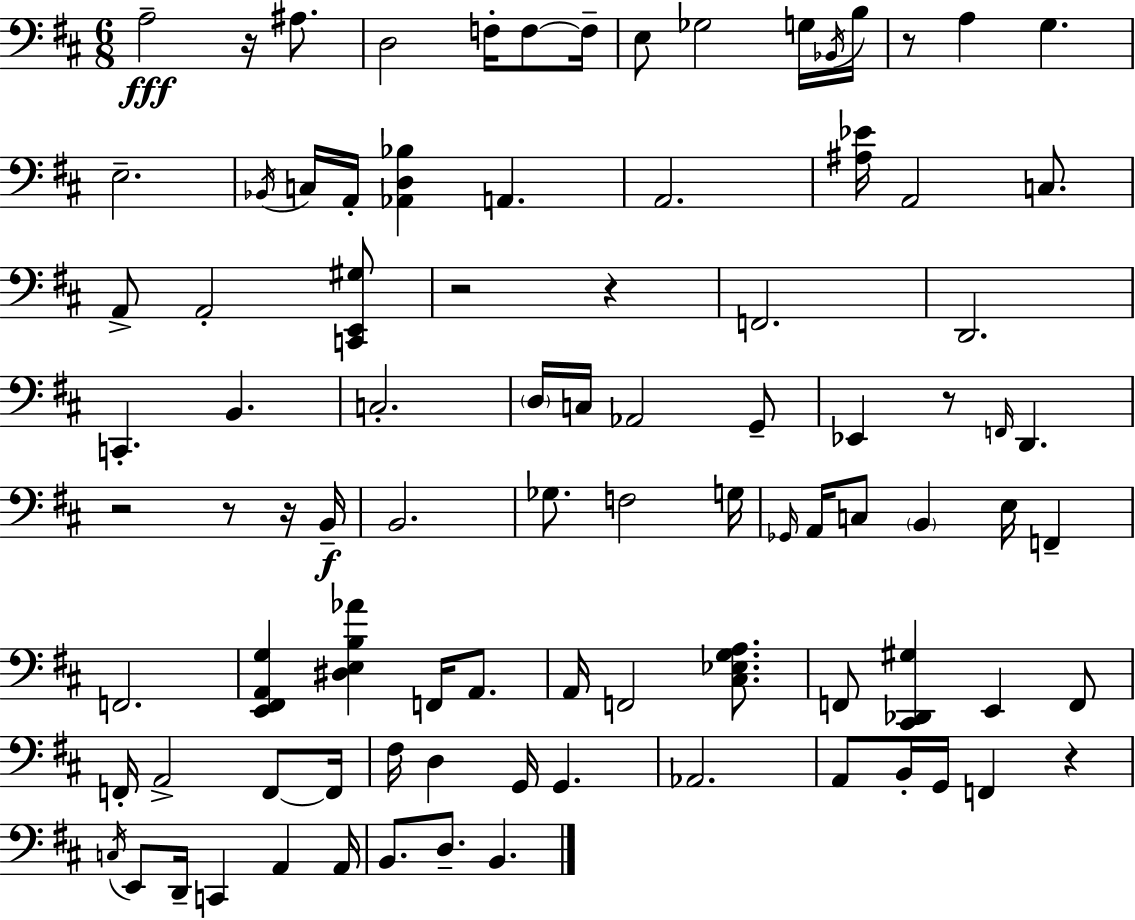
A3/h R/s A#3/e. D3/h F3/s F3/e F3/s E3/e Gb3/h G3/s {Bb2/s} B3/s R/e A3/q G3/q. E3/h. {Bb2/s} C3/s A2/s [Ab2,D3,Bb3]/q A2/q. A2/h. [A#3,Eb4]/s A2/h C3/e. A2/e A2/h [C2,E2,G#3]/e R/h R/q F2/h. D2/h. C2/q. B2/q. C3/h. D3/s C3/s Ab2/h G2/e Eb2/q R/e {F2/s} D2/q. R/h R/e R/s B2/s B2/h. Gb3/e. F3/h G3/s {Gb2/s} A2/s C3/e B2/q E3/s F2/q F2/h. [E2,F#2,A2,G3]/q [D#3,E3,B3,Ab4]/q F2/s A2/e. A2/s F2/h [C#3,Eb3,G3,A3]/e. F2/e [C#2,Db2,G#3]/q E2/q F2/e F2/s A2/h F2/e F2/s F#3/s D3/q G2/s G2/q. Ab2/h. A2/e B2/s G2/s F2/q R/q {C3/s} E2/e D2/s C2/q A2/q A2/s B2/e. D3/e. B2/q.